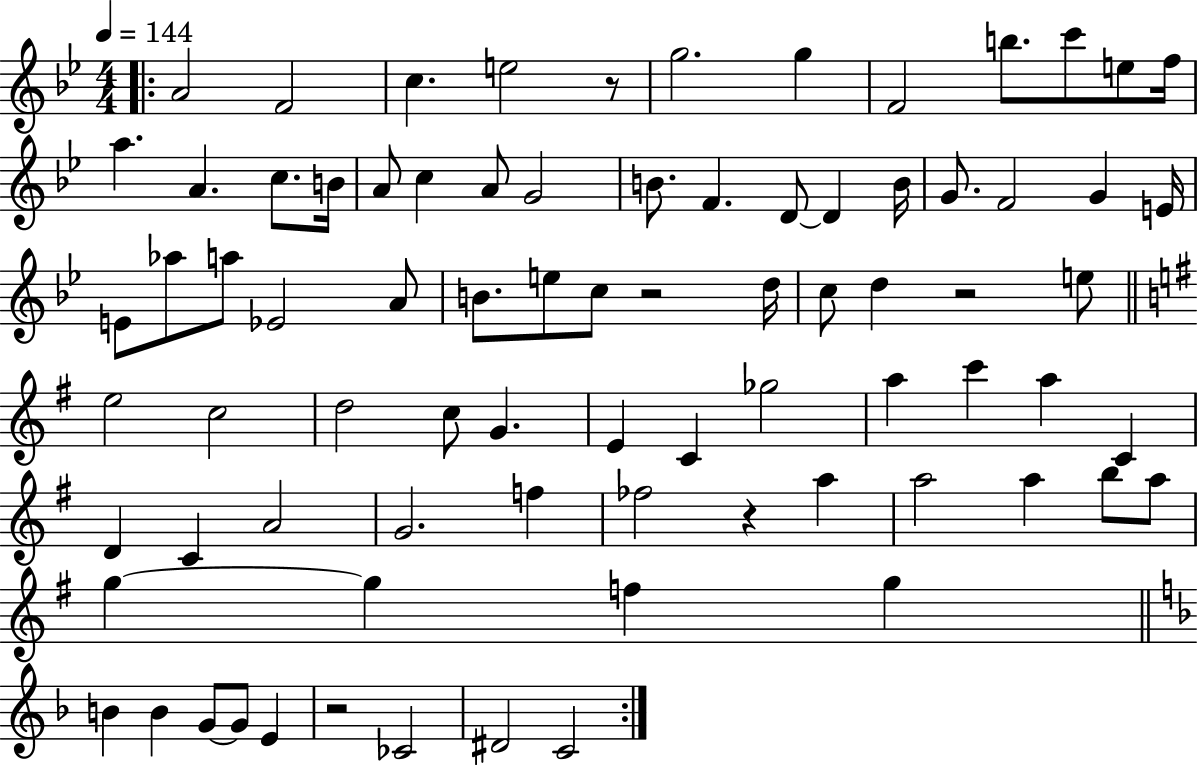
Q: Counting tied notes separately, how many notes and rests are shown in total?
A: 80